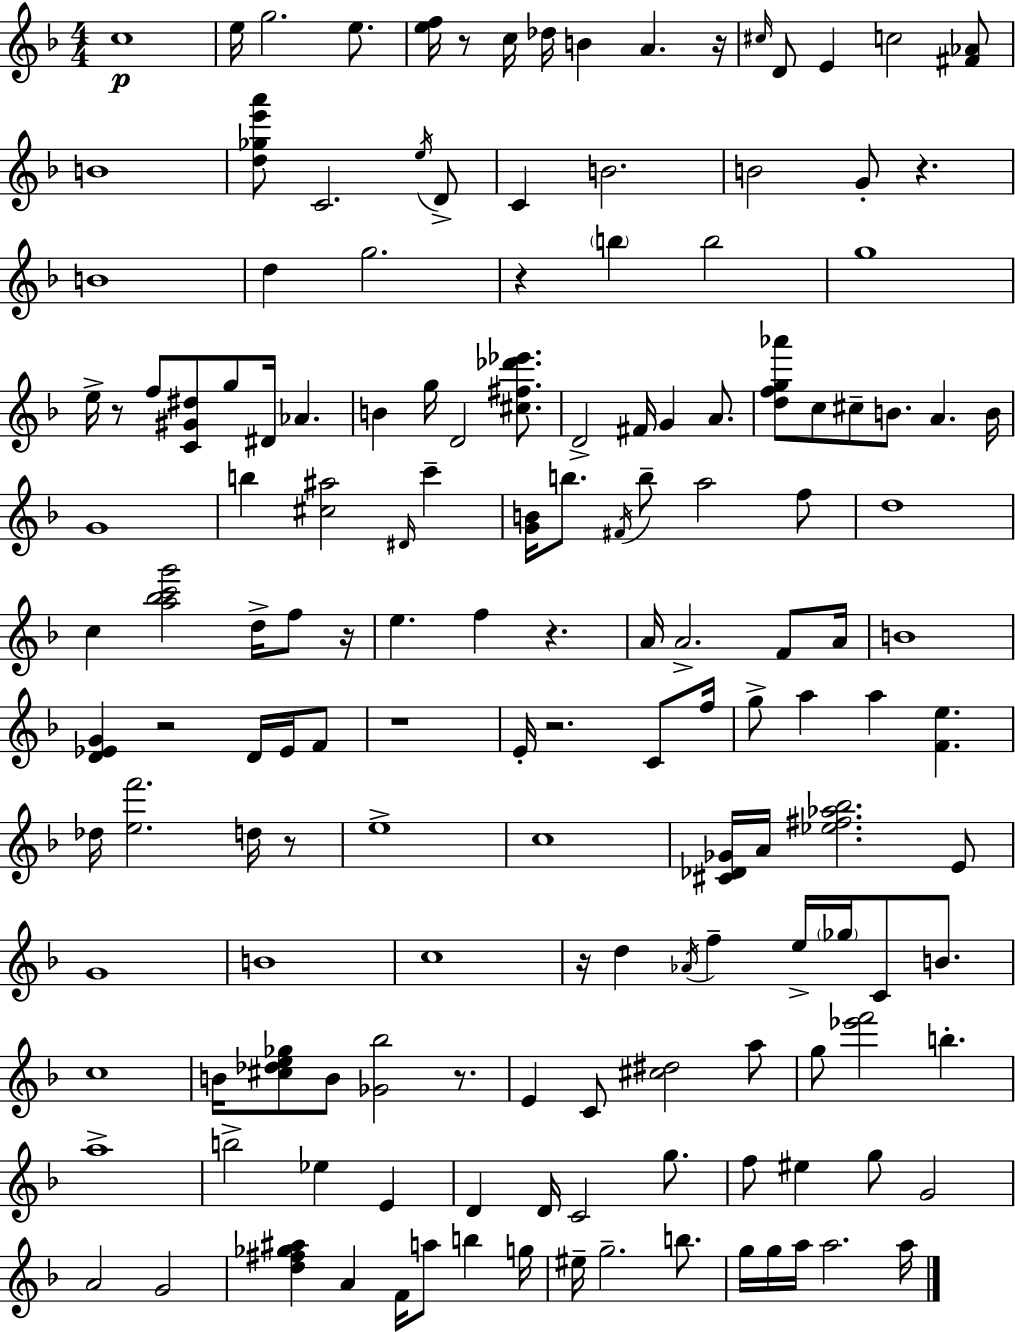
C5/w E5/s G5/h. E5/e. [E5,F5]/s R/e C5/s Db5/s B4/q A4/q. R/s {C#5/s} D4/e E4/q C5/h [F#4,Ab4]/e B4/w [D5,Gb5,E6,A6]/e C4/h. {E5/s} D4/e C4/q B4/h. B4/h G4/e R/q. B4/w D5/q G5/h. R/q B5/q B5/h G5/w E5/s R/e F5/e [C4,G#4,D#5]/e G5/e D#4/s Ab4/q. B4/q G5/s D4/h [C#5,F#5,Db6,Eb6]/e. D4/h F#4/s G4/q A4/e. [D5,F5,G5,Ab6]/e C5/e C#5/e B4/e. A4/q. B4/s G4/w B5/q [C#5,A#5]/h {D#4/s} C6/q [G4,B4]/s B5/e. {F#4/s} B5/e A5/h F5/e D5/w C5/q [A5,Bb5,C6,G6]/h D5/s F5/e R/s E5/q. F5/q R/q. A4/s A4/h. F4/e A4/s B4/w [D4,Eb4,G4]/q R/h D4/s Eb4/s F4/e R/w E4/s R/h. C4/e F5/s G5/e A5/q A5/q [F4,E5]/q. Db5/s [E5,F6]/h. D5/s R/e E5/w C5/w [C#4,Db4,Gb4]/s A4/s [Eb5,F#5,Ab5,Bb5]/h. E4/e G4/w B4/w C5/w R/s D5/q {Ab4/s} F5/q E5/s Gb5/s C4/e B4/e. C5/w B4/s [C#5,Db5,E5,Gb5]/e B4/e [Gb4,Bb5]/h R/e. E4/q C4/e [C#5,D#5]/h A5/e G5/e [Eb6,F6]/h B5/q. A5/w B5/h Eb5/q E4/q D4/q D4/s C4/h G5/e. F5/e E#5/q G5/e G4/h A4/h G4/h [D5,F#5,Gb5,A#5]/q A4/q F4/s A5/e B5/q G5/s E#5/s G5/h. B5/e. G5/s G5/s A5/s A5/h. A5/s